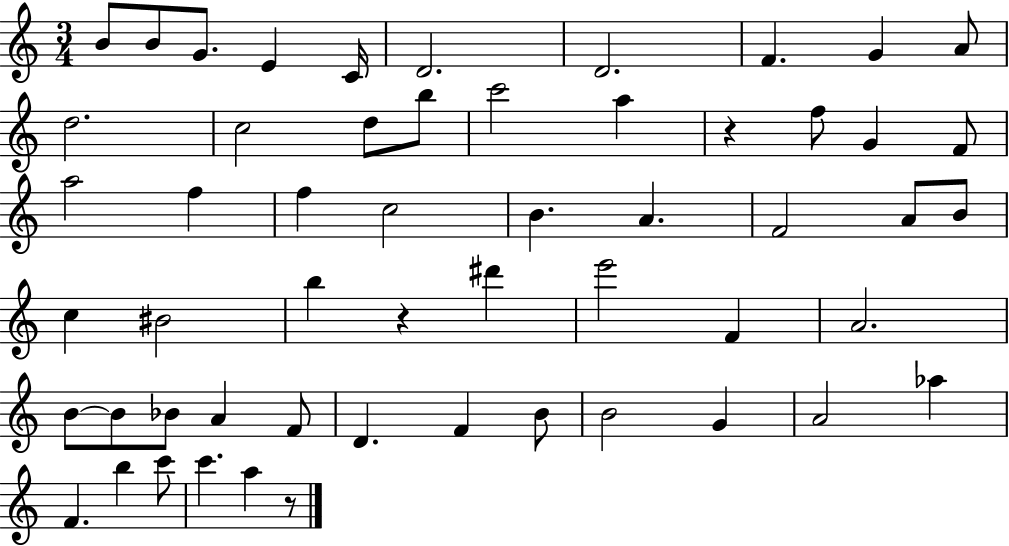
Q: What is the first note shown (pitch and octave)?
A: B4